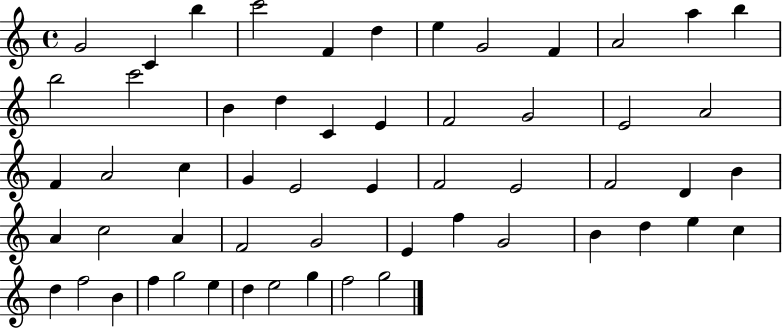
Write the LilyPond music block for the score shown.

{
  \clef treble
  \time 4/4
  \defaultTimeSignature
  \key c \major
  g'2 c'4 b''4 | c'''2 f'4 d''4 | e''4 g'2 f'4 | a'2 a''4 b''4 | \break b''2 c'''2 | b'4 d''4 c'4 e'4 | f'2 g'2 | e'2 a'2 | \break f'4 a'2 c''4 | g'4 e'2 e'4 | f'2 e'2 | f'2 d'4 b'4 | \break a'4 c''2 a'4 | f'2 g'2 | e'4 f''4 g'2 | b'4 d''4 e''4 c''4 | \break d''4 f''2 b'4 | f''4 g''2 e''4 | d''4 e''2 g''4 | f''2 g''2 | \break \bar "|."
}